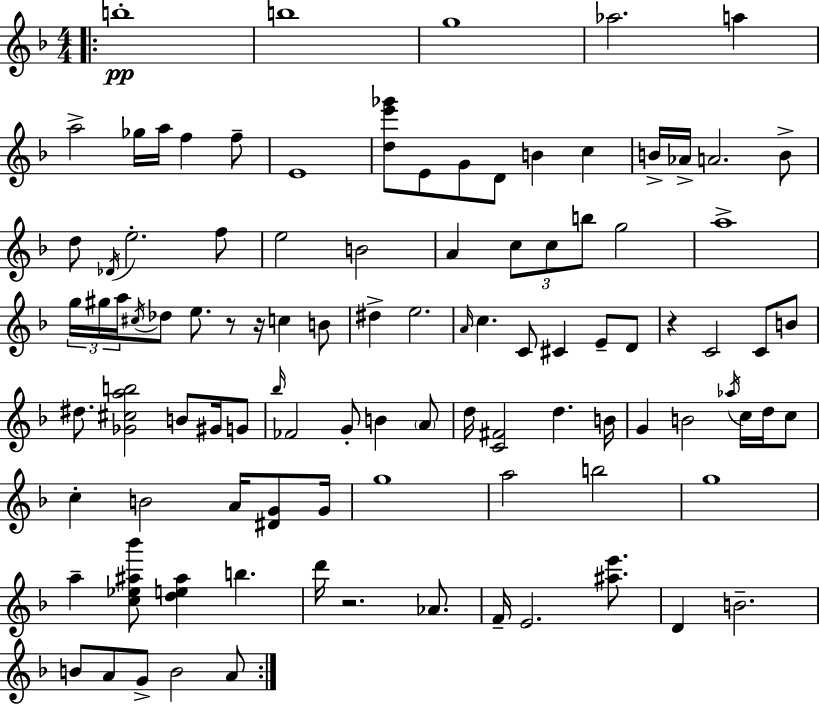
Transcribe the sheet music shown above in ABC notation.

X:1
T:
M:4/4
L:1/8
K:F
|: !pp!.=b8 | =b8 | g8 | _a6 =a2 |
!accent!a4 _g/2 a/2 f2 !tenuto!f | E8 | [de'_g'] E =G D =B2 c2 | !accent!=B/2 !accent!_A/2 =A6 !accent!=B |
d {/_D/2} .e6 f | e4 =B4 | A2 (3c c =b g4 | !accent!a8 |
(3g/2 ^g/2 a/2 {/^c/2} _d e3/2 z z/2 =c2 =B | !accent!^d2 e6 | {A/2} c3 C ^C2 !tenuto!E D | z2 C4 C =B |
^d3/2 [_G^ca=b]4 =B ^G/2 =G | {b/2} _F4 .G =B2 A | d/2 [C^F]4 d3 =B/2 | G2 =B4 {/_a/2} c/2 d/2 c |
.c2 =B4 A/2 [^DG] G/2 | g8 | a4 =b4 | g8 |
!tenuto!a2 [c_e^ab'] [d=e^a]2 =b3 | d'/2 z6 _A3/2 | !tenuto!F/2 E6 [^ae']3/2 | D2 !tenuto!=B6 |
=B A !accent!G =B4 A :|